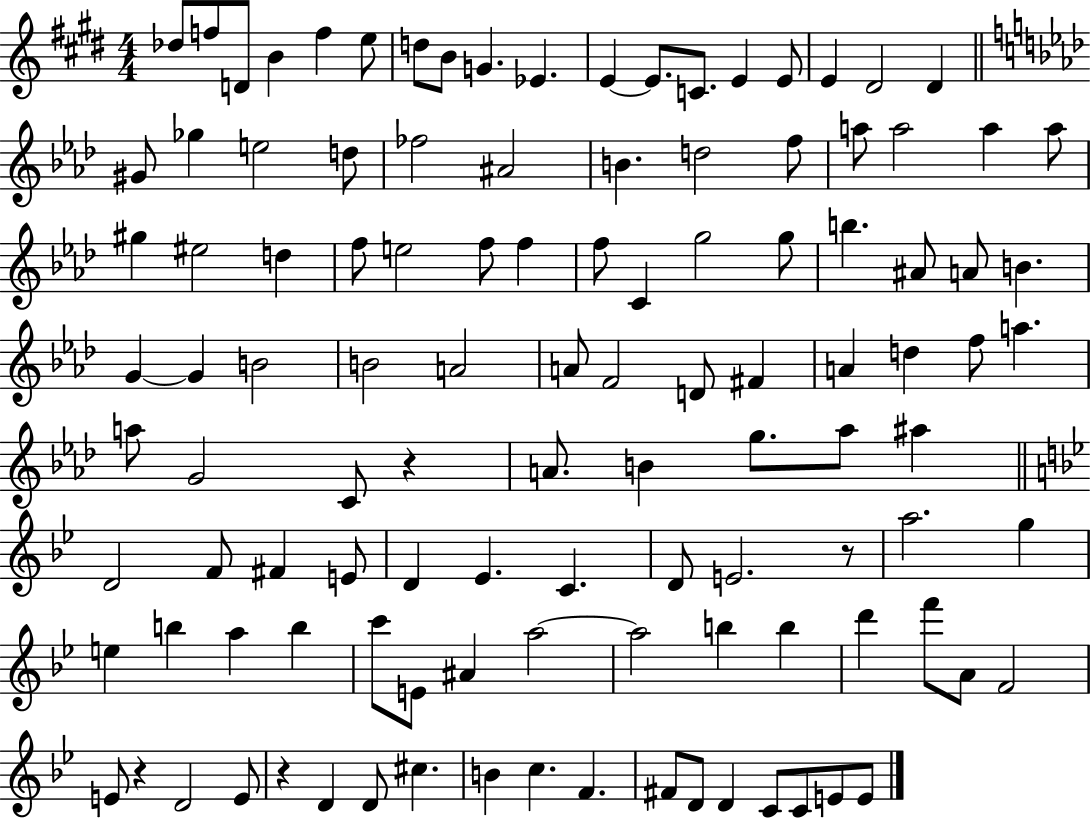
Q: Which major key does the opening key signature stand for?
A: E major